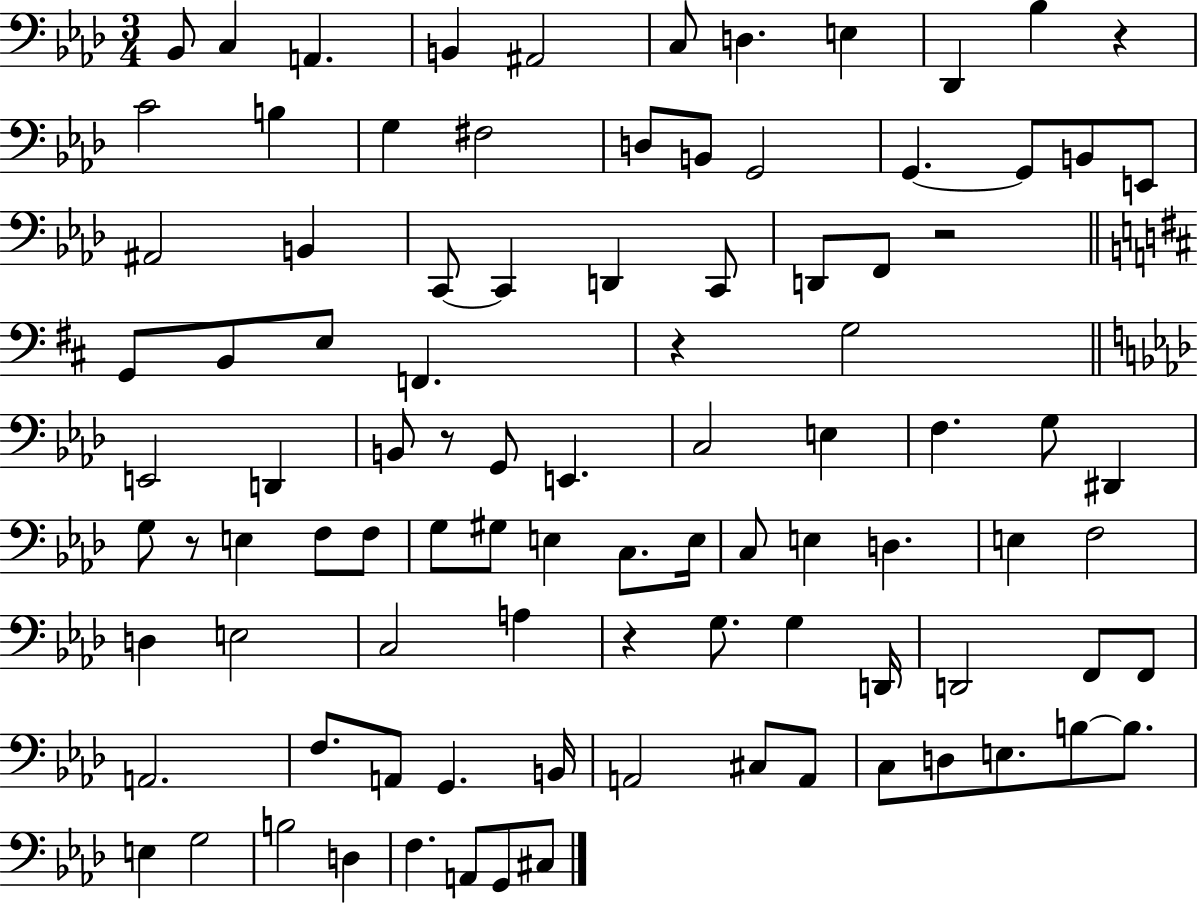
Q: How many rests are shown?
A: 6